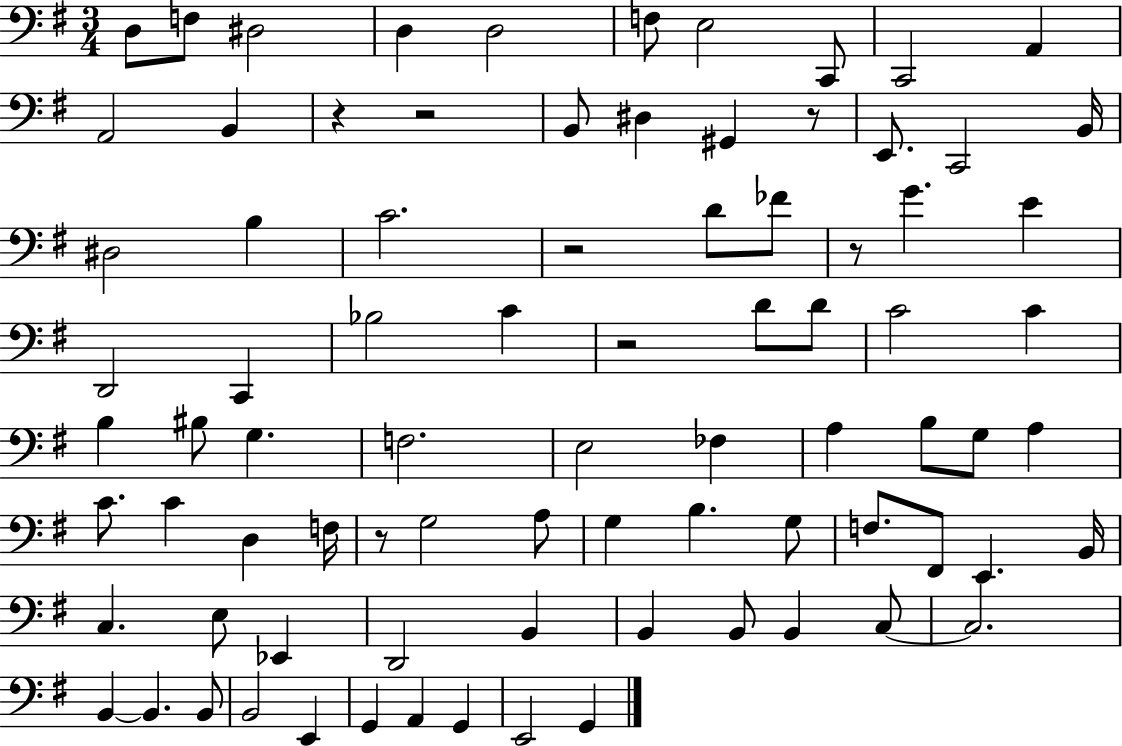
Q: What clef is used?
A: bass